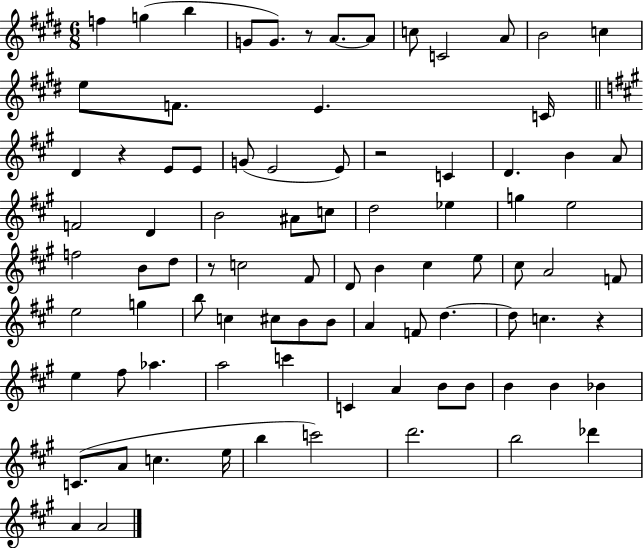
X:1
T:
M:6/8
L:1/8
K:E
=f2 (=g2 b2 | =G =G3/2) z A3/2- A | =c =C4 A | B4 =c2 |
e =F3/2 E3 =C/2 ||
K:A
D2 z2 E E | (=G E4 E) | z4 =C2 | D3 B2 A |
=F4 D2 | B4 ^A =c | d4 _e2 | =g2 e4 |
=f4 B d | z =c4 F | D B2 c2 e | c A4 =F |
e4 =g2 | b =c2 ^c B B | A2 =F d3- | d =c3 z2 |
e2 f _a3 | a4 =c'2 | =C2 A2 B B | B2 B2 _B2 |
(=C3/2 A =c3 e/2 | b2 =c'4) | d'6 | b4 _d'2 |
A2 A4 |]